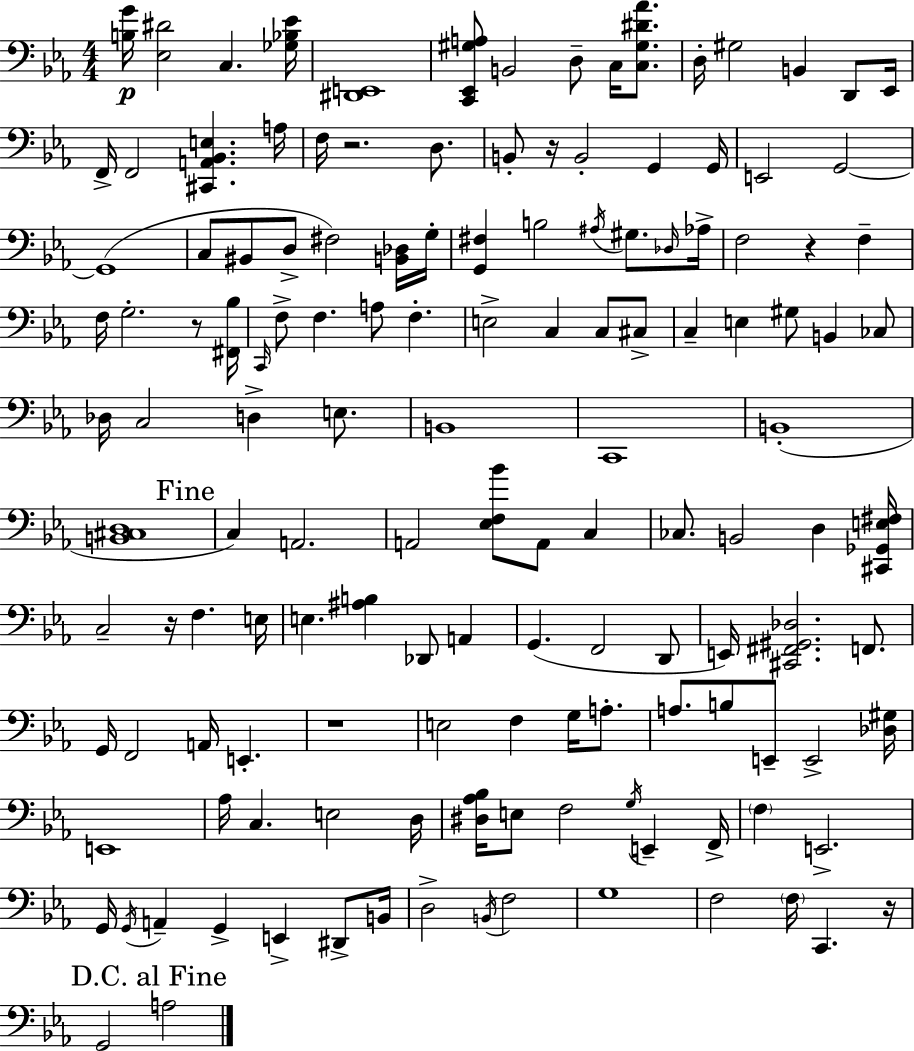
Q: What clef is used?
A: bass